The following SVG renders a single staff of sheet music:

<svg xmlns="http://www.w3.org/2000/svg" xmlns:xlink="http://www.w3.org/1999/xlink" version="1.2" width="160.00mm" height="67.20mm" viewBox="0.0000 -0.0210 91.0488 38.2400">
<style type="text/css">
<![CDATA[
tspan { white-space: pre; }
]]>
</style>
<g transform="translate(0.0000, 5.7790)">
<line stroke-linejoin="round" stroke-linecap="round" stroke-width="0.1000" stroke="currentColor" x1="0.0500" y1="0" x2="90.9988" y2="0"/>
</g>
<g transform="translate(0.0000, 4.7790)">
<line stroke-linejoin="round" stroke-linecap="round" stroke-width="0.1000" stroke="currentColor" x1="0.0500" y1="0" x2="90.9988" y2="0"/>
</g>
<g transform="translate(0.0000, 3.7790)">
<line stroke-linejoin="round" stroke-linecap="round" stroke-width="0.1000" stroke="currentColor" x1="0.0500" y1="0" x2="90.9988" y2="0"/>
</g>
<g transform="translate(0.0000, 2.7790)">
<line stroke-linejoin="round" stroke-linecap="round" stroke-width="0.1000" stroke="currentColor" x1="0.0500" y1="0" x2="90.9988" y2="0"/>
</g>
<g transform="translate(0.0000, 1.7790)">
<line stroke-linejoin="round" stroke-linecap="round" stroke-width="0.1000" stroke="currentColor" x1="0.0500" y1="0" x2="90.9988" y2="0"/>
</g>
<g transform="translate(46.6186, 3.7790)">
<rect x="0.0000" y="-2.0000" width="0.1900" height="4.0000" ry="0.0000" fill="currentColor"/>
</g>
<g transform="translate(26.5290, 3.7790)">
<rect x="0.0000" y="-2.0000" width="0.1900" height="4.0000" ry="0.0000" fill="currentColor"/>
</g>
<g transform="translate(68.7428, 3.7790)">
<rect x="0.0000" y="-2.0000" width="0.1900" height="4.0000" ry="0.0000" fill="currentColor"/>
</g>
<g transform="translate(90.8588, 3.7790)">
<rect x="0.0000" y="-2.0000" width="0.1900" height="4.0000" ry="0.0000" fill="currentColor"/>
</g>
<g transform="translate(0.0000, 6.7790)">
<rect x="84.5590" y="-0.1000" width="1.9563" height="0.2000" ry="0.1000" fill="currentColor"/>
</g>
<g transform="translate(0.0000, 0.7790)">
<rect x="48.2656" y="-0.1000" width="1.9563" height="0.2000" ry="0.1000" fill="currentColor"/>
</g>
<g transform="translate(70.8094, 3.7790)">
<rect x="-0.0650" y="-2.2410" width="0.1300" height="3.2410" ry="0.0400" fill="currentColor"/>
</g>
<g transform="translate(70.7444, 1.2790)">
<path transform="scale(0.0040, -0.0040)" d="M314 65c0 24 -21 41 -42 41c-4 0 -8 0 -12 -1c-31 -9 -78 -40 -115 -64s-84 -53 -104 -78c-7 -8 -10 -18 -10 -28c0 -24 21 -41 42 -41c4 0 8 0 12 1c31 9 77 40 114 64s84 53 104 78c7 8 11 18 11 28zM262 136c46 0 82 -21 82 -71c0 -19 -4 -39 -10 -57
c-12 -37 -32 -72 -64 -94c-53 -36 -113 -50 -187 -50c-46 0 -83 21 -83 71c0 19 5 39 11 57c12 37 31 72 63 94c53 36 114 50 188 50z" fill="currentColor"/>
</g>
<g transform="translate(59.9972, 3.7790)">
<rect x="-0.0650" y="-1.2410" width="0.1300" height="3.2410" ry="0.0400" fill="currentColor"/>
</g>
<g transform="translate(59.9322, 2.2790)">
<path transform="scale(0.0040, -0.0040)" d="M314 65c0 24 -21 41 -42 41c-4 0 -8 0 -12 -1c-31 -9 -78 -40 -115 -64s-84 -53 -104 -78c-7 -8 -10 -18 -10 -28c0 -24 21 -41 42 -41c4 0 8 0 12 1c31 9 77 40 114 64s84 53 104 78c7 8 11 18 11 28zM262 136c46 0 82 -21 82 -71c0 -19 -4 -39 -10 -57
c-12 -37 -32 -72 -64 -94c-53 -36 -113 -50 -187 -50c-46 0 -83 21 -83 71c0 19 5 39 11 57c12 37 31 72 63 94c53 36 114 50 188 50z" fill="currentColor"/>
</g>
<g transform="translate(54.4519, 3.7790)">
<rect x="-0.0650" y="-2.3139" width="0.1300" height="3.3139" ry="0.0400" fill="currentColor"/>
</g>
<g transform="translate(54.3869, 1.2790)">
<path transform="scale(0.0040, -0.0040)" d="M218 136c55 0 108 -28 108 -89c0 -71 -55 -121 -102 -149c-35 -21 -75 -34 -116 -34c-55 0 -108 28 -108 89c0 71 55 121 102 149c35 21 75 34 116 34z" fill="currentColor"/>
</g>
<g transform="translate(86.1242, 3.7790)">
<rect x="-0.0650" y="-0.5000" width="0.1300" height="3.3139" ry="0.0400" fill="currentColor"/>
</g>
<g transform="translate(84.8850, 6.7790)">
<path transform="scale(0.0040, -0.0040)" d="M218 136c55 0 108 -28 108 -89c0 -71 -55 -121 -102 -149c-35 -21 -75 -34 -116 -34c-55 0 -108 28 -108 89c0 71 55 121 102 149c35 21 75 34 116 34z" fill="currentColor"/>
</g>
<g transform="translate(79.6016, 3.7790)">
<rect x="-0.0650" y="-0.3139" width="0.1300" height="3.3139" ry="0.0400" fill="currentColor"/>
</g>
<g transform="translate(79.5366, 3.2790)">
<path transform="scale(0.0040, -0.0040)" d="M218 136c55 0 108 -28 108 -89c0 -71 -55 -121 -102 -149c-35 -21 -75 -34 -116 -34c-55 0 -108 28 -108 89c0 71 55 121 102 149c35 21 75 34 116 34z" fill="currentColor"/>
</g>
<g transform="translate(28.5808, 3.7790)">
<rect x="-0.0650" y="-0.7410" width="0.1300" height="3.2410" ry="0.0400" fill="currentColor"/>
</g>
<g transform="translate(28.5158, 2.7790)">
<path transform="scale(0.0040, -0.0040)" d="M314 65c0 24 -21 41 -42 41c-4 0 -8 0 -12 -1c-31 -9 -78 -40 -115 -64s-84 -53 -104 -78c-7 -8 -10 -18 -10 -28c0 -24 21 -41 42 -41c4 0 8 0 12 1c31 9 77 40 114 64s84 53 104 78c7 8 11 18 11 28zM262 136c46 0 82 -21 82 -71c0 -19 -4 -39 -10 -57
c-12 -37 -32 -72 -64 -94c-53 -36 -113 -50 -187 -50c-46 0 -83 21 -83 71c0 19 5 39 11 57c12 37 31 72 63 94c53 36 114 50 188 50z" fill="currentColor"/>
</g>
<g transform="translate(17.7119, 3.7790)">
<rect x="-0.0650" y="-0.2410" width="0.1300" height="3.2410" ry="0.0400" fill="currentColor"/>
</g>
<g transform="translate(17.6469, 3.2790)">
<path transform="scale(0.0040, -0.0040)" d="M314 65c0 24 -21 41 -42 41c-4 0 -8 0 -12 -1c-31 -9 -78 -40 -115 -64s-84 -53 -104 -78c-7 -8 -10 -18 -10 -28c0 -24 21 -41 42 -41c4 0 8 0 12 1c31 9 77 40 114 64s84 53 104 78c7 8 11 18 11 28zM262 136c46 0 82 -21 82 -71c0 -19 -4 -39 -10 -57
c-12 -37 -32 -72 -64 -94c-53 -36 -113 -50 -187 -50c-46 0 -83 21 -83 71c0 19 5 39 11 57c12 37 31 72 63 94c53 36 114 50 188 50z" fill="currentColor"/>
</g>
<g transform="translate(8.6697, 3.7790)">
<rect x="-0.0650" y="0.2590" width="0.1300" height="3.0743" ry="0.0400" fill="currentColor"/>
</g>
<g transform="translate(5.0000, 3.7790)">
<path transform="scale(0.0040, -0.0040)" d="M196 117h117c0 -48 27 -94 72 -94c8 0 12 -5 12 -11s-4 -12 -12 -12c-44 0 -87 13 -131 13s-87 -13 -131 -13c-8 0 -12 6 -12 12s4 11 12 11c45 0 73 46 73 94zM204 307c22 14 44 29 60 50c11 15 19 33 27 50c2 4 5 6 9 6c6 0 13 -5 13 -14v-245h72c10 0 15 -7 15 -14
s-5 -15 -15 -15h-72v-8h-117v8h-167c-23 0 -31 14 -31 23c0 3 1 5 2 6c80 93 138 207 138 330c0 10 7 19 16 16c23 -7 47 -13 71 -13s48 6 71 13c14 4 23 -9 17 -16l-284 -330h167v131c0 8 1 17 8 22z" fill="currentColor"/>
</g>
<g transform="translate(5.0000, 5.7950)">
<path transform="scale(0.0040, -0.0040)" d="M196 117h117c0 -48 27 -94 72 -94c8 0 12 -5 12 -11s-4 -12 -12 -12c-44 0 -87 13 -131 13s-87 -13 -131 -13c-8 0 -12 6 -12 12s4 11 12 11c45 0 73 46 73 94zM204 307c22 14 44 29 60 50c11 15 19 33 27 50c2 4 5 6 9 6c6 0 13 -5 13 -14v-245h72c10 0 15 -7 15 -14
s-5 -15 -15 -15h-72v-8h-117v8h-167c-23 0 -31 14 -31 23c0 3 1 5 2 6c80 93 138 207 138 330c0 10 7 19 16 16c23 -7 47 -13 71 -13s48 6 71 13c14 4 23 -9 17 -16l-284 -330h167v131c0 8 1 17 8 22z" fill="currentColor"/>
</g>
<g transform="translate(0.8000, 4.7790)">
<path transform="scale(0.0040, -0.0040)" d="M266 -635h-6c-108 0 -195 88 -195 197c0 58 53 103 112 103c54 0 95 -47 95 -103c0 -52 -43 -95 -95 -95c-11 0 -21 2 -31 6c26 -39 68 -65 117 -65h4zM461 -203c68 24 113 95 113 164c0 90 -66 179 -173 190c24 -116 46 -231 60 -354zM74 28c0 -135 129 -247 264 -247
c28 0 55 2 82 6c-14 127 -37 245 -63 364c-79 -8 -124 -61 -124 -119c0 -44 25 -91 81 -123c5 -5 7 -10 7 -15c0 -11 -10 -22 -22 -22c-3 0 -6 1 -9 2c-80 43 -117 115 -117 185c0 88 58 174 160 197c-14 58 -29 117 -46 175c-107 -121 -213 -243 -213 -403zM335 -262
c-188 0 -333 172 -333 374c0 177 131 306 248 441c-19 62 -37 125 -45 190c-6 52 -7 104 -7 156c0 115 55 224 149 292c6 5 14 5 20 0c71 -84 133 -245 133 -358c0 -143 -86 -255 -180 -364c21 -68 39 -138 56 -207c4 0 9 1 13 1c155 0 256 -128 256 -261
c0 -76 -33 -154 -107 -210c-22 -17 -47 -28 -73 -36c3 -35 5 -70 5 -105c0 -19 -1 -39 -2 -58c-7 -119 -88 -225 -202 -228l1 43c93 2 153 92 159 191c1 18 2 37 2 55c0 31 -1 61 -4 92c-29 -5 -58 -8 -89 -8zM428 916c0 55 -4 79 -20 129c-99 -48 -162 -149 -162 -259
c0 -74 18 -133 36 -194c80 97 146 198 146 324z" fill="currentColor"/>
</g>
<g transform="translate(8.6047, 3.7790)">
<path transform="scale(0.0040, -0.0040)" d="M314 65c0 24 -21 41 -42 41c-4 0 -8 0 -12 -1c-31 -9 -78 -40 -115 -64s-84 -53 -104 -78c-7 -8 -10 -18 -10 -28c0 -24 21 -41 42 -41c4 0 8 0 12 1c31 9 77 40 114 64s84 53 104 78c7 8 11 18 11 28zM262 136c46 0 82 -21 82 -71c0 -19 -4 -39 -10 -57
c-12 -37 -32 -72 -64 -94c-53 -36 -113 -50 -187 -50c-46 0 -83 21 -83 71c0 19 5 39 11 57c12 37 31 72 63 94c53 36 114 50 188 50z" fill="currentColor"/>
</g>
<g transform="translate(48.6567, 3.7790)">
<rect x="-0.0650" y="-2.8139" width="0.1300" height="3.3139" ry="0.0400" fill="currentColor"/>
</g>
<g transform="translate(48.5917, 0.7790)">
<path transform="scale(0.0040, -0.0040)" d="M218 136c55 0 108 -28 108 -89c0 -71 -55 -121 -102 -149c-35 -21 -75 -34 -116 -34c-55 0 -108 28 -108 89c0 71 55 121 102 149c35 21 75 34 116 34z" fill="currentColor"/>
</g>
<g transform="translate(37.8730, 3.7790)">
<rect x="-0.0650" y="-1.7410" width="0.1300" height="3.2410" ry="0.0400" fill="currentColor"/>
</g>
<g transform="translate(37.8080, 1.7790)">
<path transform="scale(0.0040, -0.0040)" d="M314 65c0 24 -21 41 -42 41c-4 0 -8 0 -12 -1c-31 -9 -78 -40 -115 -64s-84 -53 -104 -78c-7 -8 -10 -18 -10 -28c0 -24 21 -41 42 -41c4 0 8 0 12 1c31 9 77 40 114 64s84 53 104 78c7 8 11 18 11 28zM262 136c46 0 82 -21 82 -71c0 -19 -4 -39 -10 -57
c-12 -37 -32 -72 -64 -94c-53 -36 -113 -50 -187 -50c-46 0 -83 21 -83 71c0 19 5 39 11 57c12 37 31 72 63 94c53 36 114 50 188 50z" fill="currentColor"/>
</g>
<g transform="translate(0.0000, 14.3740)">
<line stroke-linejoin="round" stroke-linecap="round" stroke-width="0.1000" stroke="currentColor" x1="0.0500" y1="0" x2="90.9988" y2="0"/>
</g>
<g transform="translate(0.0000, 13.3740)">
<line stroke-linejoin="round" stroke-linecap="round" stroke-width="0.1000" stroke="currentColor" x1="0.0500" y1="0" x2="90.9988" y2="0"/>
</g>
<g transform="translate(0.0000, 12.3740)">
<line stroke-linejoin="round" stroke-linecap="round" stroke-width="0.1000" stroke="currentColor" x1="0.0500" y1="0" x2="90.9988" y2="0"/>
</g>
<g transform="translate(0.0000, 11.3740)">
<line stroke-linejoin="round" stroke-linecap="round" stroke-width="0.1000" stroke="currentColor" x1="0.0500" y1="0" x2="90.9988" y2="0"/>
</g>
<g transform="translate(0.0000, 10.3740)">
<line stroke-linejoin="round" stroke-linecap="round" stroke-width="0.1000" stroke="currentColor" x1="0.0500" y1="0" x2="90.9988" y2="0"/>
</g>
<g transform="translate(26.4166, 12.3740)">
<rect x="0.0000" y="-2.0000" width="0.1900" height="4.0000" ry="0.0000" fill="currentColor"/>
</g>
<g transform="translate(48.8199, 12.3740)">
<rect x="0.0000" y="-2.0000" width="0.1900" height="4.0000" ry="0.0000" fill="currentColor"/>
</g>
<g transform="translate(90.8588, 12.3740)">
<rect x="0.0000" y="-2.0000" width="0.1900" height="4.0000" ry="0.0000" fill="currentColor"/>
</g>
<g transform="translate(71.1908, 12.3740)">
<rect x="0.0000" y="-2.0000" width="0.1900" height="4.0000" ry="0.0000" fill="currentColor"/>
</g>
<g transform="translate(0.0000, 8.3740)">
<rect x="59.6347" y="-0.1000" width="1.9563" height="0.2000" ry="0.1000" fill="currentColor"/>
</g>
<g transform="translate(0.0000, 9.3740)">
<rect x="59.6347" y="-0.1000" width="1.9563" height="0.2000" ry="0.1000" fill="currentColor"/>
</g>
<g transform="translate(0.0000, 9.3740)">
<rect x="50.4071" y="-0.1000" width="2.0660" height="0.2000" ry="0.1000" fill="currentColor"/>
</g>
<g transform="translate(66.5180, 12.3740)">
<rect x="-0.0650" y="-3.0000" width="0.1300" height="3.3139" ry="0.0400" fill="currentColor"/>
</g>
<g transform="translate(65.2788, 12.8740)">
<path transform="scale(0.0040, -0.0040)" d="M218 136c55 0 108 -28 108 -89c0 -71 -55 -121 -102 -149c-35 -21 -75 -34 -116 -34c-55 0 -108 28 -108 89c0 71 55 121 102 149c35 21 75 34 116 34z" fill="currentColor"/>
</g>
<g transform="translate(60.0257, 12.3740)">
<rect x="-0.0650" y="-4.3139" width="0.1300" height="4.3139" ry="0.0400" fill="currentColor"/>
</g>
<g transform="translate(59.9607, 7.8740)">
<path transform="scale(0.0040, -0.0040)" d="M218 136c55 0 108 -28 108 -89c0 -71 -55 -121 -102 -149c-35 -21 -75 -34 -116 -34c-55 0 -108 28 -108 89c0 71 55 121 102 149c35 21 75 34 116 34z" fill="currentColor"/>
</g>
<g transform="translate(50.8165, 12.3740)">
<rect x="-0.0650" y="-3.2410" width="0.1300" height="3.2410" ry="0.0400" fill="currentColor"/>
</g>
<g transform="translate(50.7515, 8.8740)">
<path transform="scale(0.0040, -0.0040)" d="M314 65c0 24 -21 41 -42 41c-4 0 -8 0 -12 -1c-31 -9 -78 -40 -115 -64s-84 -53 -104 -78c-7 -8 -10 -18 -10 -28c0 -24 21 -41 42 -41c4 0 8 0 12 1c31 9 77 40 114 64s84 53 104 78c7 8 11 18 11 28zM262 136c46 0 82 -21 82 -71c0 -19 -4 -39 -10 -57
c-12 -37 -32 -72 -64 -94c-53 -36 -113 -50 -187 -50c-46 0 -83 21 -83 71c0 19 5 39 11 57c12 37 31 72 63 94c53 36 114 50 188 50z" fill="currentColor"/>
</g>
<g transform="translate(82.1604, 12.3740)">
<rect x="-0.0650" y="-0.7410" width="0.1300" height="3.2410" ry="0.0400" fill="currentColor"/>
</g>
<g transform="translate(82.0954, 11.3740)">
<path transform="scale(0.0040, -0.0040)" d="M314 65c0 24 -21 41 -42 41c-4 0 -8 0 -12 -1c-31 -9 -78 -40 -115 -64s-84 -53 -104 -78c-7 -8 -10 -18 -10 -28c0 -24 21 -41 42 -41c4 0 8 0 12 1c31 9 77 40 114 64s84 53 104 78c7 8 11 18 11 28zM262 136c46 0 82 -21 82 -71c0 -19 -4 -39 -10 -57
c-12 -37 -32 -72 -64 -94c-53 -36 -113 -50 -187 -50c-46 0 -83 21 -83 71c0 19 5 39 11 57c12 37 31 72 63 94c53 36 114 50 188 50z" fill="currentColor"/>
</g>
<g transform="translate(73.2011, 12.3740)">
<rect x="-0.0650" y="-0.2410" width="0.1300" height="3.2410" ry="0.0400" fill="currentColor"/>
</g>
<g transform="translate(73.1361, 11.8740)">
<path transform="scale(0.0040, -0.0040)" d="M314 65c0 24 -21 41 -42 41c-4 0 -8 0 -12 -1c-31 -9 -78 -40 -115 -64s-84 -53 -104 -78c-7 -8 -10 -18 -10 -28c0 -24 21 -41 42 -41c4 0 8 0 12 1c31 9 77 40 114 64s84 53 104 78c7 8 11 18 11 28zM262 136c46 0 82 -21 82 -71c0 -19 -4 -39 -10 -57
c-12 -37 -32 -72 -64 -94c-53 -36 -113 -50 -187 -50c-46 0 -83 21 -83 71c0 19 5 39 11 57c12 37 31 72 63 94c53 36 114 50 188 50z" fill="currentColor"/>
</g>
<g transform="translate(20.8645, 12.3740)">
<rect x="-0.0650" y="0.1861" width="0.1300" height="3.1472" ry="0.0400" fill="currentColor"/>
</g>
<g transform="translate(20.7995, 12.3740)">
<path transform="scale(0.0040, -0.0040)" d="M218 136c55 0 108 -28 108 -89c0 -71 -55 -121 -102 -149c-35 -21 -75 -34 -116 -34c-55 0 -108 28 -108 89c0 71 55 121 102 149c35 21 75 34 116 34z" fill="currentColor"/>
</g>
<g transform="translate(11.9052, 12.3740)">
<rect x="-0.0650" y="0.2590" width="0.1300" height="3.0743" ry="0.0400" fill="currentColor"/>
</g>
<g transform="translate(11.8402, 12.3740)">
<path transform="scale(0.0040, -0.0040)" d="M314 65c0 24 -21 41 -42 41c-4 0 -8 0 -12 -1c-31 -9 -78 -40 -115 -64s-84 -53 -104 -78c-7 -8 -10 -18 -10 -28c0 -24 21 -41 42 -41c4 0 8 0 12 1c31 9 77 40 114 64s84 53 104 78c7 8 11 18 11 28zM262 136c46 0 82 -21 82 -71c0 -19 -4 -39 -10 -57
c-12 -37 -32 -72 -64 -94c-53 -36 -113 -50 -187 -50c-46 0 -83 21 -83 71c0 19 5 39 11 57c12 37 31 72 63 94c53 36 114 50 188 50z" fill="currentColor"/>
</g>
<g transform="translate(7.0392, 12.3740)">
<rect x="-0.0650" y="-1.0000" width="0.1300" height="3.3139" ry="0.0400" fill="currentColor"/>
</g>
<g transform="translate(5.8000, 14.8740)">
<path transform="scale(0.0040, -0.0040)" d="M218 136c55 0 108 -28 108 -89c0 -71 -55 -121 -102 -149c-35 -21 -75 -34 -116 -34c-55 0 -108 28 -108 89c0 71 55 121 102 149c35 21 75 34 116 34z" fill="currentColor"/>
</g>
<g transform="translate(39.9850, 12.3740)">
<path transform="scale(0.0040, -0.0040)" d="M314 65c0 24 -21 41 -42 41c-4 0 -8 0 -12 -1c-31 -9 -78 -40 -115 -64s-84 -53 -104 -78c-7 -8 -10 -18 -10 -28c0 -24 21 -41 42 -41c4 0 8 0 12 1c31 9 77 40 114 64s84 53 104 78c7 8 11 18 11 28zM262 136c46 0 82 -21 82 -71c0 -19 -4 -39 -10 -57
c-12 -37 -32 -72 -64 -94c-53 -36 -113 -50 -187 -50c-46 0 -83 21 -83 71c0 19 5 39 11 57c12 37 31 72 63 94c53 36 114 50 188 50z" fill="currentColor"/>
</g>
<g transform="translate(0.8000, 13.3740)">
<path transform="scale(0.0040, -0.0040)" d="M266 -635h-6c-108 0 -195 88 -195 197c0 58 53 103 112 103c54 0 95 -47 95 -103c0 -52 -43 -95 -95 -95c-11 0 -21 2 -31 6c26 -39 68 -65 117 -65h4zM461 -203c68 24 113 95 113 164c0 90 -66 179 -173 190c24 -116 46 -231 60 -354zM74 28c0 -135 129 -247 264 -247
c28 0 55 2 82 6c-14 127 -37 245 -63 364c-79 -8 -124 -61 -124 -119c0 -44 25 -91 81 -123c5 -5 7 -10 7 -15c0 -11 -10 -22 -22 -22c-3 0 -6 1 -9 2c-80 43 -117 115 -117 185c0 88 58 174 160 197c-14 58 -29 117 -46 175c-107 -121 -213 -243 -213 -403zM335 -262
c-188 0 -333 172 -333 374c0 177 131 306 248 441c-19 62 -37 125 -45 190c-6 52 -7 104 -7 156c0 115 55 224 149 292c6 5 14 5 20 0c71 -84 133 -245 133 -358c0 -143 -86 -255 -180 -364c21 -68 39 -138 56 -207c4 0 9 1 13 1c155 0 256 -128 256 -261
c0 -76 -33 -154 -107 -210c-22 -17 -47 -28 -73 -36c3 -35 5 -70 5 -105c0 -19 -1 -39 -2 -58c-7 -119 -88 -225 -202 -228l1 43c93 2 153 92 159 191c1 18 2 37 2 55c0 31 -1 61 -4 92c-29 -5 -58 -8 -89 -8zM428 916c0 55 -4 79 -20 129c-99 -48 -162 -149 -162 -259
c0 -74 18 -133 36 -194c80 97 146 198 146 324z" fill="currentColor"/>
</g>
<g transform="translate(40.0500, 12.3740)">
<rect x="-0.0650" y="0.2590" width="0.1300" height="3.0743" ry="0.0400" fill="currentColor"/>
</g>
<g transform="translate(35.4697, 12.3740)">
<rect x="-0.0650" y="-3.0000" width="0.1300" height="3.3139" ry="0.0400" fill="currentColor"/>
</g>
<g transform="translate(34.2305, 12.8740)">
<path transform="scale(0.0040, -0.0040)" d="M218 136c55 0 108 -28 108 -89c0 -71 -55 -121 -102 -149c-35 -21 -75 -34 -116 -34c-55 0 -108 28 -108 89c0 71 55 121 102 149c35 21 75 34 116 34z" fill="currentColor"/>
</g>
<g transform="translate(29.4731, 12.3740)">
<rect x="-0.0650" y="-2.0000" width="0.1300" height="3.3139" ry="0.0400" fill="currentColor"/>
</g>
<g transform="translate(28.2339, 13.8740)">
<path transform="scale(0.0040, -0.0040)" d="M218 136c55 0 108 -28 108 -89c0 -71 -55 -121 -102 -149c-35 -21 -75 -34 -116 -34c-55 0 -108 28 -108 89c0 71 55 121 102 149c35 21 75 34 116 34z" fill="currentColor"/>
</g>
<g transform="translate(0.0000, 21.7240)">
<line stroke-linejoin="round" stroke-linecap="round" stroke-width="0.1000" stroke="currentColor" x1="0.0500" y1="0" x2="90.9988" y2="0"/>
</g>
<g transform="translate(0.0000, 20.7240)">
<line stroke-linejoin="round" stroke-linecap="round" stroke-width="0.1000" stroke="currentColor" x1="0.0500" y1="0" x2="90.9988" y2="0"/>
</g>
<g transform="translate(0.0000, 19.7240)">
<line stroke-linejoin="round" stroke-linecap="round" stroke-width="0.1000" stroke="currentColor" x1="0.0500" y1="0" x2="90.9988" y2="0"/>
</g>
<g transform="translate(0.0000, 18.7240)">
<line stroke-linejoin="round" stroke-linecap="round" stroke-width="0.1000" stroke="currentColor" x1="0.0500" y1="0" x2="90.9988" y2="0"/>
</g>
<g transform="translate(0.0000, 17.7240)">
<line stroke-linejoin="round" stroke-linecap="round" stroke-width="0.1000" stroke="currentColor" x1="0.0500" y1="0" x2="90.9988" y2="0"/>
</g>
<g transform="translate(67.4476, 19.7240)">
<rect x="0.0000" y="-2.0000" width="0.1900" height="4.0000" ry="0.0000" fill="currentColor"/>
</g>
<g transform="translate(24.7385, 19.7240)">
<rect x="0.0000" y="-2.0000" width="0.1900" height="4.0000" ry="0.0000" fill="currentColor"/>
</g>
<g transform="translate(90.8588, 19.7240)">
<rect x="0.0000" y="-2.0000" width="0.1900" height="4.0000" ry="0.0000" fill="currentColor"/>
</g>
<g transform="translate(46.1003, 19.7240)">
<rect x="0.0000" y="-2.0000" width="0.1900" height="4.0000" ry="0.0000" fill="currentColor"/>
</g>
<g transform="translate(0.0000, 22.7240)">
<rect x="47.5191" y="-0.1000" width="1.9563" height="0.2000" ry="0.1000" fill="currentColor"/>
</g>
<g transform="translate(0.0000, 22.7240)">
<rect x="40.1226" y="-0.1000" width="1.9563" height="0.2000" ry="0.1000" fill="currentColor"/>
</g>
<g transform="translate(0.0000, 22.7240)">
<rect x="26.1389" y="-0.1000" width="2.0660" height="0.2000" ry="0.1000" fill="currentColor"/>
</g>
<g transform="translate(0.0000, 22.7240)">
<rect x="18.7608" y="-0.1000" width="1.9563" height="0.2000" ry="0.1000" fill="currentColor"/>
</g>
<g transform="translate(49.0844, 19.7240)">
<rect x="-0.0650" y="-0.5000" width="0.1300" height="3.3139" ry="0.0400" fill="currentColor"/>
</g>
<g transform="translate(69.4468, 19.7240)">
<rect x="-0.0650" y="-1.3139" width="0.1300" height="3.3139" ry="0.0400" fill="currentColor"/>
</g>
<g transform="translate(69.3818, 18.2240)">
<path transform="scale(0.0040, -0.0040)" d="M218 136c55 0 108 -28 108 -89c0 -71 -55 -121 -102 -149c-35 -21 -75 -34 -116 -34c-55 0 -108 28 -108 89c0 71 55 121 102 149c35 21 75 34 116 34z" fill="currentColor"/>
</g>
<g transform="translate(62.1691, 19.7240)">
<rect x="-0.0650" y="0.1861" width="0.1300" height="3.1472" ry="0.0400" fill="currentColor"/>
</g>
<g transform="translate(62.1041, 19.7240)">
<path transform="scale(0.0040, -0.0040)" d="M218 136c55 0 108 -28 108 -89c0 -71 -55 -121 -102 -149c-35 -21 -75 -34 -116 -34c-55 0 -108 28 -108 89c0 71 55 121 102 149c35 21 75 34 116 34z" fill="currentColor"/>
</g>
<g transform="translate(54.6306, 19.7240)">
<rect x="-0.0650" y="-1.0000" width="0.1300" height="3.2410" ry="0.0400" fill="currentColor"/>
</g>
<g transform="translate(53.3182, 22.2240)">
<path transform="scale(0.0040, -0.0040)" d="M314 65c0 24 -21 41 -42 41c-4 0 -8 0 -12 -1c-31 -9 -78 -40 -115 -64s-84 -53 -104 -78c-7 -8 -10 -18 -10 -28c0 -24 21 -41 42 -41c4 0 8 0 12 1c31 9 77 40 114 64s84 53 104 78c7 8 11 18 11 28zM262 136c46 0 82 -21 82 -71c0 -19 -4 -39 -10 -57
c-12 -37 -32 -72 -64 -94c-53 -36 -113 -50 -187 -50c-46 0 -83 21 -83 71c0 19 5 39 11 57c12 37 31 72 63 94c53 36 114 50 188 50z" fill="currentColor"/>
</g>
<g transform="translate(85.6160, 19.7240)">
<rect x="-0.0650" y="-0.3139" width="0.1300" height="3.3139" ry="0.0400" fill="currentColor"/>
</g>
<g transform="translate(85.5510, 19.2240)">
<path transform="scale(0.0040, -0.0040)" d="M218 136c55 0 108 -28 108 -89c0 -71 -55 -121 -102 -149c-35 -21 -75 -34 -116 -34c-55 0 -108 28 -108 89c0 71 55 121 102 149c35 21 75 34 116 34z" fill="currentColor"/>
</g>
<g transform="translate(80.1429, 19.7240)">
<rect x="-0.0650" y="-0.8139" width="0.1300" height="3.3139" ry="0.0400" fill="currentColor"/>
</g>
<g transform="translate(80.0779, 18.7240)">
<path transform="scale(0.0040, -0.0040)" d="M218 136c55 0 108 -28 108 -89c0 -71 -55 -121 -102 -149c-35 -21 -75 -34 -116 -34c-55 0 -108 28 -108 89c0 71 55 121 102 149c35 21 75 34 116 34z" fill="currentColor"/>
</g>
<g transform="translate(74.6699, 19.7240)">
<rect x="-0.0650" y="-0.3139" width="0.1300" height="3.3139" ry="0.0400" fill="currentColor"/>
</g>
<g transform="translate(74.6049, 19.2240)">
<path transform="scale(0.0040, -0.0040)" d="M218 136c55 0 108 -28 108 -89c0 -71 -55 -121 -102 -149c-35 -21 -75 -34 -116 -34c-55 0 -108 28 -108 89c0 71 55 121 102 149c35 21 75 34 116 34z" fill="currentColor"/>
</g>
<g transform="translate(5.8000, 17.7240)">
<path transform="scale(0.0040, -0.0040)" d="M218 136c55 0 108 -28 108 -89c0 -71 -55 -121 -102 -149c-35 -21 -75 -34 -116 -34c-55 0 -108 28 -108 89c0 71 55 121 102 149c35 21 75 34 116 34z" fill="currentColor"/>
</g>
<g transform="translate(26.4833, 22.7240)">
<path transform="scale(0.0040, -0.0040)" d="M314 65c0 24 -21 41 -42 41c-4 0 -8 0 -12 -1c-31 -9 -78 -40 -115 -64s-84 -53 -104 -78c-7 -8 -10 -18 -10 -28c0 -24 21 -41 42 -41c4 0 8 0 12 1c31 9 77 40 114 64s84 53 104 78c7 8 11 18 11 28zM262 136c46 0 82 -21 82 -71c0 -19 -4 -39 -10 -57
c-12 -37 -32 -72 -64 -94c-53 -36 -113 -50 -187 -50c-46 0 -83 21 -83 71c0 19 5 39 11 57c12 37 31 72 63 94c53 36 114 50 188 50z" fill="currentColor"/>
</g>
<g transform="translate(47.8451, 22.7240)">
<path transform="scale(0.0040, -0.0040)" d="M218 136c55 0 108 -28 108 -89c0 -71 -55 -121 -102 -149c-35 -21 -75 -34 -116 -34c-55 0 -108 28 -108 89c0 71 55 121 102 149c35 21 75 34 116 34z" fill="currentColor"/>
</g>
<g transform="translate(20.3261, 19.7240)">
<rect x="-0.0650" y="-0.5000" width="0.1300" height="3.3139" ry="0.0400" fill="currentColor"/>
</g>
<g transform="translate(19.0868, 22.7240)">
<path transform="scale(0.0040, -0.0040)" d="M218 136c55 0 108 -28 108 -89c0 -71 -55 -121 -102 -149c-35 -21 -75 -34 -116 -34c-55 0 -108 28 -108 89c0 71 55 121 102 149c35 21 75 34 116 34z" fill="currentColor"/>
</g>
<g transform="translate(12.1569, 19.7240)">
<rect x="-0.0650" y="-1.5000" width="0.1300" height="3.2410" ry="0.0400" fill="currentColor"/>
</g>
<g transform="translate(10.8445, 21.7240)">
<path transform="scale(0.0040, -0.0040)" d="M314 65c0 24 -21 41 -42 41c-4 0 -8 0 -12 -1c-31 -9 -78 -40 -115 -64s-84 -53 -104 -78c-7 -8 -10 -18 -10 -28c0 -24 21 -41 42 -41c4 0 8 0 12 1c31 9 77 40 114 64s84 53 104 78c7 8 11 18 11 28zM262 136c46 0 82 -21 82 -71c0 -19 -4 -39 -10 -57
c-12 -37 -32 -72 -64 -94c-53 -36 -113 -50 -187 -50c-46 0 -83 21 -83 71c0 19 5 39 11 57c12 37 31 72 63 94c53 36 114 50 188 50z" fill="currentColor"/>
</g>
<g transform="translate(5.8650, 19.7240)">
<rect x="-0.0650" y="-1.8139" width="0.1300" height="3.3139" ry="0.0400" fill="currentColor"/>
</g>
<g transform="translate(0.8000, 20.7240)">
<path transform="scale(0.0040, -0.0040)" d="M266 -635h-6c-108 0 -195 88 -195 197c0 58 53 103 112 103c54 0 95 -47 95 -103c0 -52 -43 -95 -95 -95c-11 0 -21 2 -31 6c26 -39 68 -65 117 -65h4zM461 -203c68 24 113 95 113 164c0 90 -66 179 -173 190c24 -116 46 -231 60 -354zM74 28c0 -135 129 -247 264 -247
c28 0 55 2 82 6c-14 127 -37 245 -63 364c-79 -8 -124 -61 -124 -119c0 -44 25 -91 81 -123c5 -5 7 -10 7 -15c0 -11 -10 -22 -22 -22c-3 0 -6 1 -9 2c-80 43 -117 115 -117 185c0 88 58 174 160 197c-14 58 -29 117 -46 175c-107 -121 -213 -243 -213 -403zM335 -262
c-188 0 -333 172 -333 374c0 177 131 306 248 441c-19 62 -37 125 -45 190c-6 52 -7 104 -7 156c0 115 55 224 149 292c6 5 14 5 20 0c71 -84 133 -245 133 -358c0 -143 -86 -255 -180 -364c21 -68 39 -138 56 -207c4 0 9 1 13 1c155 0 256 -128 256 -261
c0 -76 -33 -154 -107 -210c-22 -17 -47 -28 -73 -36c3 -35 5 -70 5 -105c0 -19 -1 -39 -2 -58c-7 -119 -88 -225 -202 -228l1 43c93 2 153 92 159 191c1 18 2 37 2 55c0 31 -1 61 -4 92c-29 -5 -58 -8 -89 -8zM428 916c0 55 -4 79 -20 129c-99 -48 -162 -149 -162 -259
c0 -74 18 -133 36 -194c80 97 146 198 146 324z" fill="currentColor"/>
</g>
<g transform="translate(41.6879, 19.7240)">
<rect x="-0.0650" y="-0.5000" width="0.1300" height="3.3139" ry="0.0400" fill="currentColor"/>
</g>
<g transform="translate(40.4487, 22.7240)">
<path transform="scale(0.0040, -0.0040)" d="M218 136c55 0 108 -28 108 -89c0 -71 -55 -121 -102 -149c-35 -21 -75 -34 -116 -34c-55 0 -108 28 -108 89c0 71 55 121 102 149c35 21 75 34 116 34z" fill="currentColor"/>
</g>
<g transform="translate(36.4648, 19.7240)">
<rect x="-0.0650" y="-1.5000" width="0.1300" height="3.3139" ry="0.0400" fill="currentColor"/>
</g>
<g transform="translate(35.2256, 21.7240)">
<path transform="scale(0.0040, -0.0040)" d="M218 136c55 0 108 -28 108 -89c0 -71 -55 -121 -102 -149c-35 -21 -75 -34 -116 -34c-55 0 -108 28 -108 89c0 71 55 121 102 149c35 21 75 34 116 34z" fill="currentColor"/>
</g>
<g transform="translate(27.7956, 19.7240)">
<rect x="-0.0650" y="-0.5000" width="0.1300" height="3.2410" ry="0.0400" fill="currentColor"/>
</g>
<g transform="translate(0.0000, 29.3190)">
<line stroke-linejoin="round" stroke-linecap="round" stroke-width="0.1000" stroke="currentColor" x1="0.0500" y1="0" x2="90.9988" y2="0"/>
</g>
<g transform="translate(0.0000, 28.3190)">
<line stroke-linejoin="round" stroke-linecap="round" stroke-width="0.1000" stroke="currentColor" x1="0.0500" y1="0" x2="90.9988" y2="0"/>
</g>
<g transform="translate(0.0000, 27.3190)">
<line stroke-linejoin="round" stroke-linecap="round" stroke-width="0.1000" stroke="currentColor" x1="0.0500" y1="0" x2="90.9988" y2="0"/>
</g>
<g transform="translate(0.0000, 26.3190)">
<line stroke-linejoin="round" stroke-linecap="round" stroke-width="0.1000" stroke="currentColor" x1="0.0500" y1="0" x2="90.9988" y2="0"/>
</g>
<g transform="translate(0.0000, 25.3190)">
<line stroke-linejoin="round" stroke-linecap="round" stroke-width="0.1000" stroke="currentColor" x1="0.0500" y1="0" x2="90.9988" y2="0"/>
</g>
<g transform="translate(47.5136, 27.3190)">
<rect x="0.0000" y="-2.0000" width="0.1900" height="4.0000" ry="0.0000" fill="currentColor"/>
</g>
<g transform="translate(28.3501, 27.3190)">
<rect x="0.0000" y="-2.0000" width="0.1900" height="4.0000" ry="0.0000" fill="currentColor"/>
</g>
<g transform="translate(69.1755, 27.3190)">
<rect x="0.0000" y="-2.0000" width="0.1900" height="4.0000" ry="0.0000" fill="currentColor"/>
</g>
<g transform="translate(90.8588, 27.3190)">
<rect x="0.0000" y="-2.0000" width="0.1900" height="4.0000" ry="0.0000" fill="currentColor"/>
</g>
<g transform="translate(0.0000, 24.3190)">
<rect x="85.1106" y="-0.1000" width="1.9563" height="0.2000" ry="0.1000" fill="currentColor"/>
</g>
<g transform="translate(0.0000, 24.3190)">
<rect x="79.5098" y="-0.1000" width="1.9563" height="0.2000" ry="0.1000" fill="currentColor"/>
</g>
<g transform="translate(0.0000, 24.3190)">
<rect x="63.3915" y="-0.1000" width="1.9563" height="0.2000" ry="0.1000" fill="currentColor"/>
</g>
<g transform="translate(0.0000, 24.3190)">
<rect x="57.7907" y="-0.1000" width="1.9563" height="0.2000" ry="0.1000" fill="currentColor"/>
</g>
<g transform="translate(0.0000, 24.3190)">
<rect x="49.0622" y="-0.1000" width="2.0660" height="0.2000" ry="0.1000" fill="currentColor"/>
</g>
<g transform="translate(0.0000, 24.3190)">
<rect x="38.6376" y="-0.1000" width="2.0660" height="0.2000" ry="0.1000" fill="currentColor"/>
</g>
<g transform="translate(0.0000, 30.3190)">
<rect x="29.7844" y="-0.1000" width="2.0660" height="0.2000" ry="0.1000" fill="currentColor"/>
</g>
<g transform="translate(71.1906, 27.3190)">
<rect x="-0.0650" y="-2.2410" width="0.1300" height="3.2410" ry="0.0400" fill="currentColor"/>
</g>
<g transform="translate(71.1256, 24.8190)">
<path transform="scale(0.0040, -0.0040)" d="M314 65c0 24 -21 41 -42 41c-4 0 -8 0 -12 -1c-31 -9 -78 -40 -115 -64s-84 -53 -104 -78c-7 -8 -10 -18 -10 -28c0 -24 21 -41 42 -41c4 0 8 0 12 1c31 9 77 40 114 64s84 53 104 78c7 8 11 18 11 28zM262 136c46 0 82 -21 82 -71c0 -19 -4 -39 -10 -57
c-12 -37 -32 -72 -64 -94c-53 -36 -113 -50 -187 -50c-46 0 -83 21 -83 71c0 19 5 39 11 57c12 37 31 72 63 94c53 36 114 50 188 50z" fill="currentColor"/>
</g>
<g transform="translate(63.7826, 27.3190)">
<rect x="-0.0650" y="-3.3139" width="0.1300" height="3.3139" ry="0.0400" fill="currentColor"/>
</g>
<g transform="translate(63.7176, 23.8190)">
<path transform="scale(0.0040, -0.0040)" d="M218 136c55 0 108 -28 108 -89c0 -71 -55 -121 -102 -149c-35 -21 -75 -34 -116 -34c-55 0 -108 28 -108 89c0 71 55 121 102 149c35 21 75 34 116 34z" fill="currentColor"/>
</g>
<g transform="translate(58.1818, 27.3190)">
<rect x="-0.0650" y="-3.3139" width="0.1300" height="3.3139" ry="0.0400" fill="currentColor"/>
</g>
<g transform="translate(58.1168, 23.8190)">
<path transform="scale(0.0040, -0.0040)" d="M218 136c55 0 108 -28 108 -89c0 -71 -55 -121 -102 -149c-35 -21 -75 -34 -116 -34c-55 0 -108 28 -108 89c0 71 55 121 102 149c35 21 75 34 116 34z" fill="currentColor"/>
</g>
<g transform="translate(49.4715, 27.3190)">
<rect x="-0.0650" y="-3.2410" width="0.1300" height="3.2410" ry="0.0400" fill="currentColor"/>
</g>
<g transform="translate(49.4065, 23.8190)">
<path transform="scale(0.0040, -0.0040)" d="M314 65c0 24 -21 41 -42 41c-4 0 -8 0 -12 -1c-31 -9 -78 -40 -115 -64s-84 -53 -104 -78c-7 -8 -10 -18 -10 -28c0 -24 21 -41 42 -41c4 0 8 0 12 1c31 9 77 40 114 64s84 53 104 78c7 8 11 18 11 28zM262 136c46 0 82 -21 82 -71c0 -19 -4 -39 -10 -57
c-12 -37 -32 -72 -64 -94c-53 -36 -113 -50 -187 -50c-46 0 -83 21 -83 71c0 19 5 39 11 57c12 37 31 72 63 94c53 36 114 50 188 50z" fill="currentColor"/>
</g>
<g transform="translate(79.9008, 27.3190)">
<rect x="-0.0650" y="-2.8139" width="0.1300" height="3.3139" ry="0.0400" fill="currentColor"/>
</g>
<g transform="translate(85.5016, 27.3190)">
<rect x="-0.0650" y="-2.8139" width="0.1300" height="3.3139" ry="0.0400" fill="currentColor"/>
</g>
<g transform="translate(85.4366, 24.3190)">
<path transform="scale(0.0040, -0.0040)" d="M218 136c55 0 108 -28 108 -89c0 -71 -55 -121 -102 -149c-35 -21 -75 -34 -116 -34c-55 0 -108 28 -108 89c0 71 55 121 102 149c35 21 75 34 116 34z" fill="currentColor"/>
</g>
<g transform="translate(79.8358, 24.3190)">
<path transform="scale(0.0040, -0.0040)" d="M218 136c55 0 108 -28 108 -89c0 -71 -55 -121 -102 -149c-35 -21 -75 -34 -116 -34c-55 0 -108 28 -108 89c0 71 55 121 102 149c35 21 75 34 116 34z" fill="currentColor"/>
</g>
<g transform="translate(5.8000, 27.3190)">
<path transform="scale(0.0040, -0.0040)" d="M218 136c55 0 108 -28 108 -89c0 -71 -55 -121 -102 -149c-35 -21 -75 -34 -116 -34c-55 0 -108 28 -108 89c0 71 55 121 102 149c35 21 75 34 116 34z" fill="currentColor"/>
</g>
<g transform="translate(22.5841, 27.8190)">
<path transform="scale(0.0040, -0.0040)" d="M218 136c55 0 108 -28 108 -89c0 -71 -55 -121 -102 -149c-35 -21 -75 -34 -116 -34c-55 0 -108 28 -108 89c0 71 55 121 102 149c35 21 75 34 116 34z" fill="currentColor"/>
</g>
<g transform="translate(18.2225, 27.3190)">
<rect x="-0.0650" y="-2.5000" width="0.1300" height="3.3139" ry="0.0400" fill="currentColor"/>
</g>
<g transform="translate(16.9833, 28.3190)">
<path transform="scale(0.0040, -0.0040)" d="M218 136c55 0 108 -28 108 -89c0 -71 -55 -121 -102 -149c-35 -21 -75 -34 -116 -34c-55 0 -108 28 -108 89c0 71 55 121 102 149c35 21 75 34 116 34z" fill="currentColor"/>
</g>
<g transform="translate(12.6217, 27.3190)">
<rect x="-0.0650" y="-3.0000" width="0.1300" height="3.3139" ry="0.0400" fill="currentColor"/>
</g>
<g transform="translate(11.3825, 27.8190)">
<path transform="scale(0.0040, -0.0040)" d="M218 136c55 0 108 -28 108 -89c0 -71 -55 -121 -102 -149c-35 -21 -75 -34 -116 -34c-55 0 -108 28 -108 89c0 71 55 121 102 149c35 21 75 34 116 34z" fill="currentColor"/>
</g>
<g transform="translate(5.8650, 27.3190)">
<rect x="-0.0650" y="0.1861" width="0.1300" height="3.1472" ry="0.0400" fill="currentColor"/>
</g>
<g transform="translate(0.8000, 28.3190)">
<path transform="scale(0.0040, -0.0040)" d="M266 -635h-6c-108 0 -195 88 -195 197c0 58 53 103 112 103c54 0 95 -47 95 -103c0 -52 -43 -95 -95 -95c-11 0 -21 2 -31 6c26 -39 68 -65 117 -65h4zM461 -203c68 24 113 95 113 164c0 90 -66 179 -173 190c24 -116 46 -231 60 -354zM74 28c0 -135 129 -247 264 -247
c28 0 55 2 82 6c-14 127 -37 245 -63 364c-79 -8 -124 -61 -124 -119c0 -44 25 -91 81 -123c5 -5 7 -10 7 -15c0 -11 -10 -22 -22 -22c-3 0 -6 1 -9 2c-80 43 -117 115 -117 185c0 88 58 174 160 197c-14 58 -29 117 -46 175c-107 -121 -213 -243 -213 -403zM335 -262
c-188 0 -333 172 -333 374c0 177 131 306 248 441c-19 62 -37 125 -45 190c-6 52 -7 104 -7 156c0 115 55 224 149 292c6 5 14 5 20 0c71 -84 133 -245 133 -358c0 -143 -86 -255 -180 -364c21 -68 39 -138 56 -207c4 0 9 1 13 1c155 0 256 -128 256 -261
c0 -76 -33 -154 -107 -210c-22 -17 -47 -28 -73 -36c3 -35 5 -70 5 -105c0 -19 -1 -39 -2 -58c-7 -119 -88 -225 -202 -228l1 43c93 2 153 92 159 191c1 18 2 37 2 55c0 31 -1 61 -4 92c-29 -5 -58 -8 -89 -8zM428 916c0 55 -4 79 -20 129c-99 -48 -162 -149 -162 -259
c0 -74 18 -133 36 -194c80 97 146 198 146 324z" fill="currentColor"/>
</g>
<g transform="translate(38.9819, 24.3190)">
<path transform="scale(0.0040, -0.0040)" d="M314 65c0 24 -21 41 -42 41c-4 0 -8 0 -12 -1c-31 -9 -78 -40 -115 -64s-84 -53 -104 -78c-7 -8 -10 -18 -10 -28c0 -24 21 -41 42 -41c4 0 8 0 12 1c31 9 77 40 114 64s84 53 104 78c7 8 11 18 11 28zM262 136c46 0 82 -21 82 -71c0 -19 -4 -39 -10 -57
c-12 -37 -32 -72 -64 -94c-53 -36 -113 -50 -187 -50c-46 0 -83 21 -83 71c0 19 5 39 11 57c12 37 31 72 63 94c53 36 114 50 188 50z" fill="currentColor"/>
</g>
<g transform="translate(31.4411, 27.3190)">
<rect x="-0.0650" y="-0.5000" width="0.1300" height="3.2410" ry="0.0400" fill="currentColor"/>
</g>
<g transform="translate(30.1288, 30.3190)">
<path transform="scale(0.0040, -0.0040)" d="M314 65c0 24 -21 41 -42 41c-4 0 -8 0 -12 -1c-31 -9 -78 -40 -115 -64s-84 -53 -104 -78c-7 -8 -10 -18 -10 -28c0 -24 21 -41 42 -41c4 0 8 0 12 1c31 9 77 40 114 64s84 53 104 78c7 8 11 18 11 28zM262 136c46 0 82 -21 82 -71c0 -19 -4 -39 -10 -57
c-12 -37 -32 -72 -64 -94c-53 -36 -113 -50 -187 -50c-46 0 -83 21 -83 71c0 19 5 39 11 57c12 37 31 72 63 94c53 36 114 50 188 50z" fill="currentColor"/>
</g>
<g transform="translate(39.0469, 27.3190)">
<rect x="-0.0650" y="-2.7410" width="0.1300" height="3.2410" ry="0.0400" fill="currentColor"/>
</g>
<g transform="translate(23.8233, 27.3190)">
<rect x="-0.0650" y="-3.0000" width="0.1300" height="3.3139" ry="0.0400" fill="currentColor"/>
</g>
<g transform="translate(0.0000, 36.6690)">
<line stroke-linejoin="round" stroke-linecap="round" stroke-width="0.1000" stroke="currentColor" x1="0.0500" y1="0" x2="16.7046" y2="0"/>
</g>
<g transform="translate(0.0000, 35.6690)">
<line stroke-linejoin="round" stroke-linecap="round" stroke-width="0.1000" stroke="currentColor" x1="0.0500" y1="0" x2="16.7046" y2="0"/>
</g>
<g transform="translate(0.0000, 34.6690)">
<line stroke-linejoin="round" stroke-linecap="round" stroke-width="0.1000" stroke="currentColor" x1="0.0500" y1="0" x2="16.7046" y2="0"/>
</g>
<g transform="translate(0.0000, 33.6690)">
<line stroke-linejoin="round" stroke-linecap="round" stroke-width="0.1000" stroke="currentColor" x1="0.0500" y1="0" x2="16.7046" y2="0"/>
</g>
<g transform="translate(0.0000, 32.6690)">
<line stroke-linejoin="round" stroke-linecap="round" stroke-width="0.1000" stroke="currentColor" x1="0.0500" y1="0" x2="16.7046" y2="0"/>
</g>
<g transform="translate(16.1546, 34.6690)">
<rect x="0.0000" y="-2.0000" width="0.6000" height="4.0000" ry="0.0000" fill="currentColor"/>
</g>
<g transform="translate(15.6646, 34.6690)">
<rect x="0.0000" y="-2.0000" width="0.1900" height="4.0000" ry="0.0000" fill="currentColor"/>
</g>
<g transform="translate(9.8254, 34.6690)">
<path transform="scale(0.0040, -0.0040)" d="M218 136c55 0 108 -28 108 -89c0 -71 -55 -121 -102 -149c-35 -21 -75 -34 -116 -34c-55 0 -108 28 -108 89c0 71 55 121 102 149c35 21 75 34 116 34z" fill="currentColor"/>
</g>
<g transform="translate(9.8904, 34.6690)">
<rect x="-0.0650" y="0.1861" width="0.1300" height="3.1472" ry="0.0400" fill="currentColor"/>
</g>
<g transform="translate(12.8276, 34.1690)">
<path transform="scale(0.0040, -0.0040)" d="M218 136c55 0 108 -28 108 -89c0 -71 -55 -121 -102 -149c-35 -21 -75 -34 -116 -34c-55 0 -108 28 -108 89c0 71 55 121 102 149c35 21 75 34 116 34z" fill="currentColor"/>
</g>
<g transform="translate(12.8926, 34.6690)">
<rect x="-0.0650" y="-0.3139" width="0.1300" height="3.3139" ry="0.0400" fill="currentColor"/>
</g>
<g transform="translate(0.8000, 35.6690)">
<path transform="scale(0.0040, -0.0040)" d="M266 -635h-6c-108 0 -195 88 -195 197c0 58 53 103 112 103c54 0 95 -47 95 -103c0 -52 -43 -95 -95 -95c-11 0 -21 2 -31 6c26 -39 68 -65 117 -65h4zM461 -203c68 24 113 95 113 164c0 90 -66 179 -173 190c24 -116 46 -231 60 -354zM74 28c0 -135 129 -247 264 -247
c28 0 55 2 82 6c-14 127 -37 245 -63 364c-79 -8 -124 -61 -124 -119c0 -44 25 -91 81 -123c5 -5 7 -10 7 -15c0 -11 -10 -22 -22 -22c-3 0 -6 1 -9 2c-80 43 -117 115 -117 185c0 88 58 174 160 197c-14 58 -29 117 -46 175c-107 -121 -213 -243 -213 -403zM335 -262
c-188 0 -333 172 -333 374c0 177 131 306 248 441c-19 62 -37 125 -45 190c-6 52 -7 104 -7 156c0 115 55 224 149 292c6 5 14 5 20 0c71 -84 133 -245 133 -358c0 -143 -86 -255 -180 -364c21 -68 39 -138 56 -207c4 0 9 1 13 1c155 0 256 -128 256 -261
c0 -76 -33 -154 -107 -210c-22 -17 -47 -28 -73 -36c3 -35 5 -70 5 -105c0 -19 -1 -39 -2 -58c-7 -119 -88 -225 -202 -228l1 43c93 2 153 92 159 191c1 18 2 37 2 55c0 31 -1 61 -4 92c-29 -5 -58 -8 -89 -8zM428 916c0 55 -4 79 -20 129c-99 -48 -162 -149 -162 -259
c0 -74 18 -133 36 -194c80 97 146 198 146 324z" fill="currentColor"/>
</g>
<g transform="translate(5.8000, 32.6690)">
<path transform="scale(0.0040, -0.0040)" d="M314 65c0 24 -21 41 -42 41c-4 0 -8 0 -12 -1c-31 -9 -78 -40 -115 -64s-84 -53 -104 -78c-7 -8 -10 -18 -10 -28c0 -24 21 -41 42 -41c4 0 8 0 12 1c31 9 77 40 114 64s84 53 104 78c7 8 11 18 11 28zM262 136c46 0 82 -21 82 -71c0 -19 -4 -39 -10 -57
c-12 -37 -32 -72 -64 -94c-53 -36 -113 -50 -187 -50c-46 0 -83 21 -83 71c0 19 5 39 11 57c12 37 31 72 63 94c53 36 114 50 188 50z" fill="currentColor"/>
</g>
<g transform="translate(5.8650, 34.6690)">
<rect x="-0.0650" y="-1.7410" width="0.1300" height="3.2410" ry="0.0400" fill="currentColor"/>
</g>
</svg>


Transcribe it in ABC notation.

X:1
T:
M:4/4
L:1/8
K:C
B4 c4 | d4 f4 | a2 g2 e4 | g4 c2 C2 |
D2 B4 B2 | F2 A2 B4 | b4 d'2 A2 | c4 d4 |
f2 E4 C2 | C4 E2 C2 | C2 D4 B2 | e2 c2 d2 c2 |
B2 A2 G2 A2 | C4 a4 | b4 b2 b2 | g4 a2 a2 |
f4 B2 c2 |]